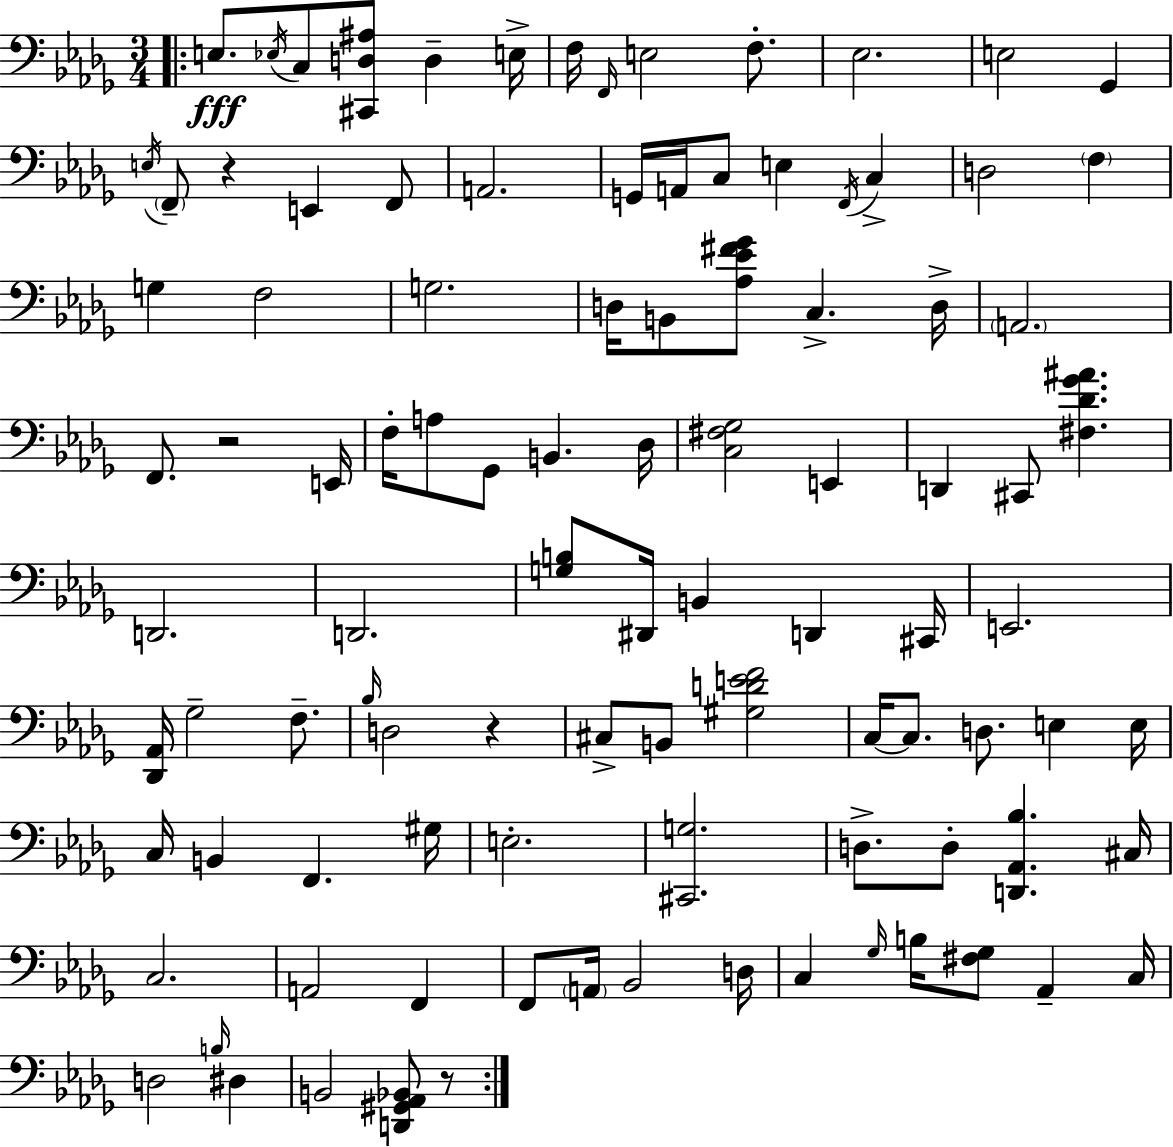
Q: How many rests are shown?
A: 4